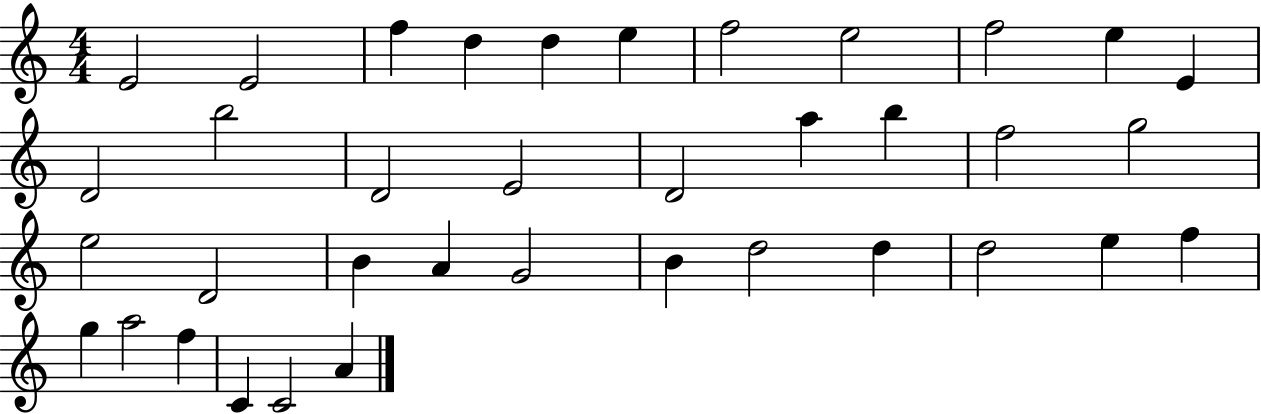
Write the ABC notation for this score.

X:1
T:
M:4/4
L:1/8
K:C
E4 E4 | f2 d2 d2 e2 | f4 e4 | f4 e2 E2 |
D4 b4 | D4 E4 | D4 a2 b2 | f4 g4 |
e4 D4 | B2 A2 G4 | B2 d4 d2 | d4 e2 f2 |
g2 a4 f2 | C2 C4 A2 |]